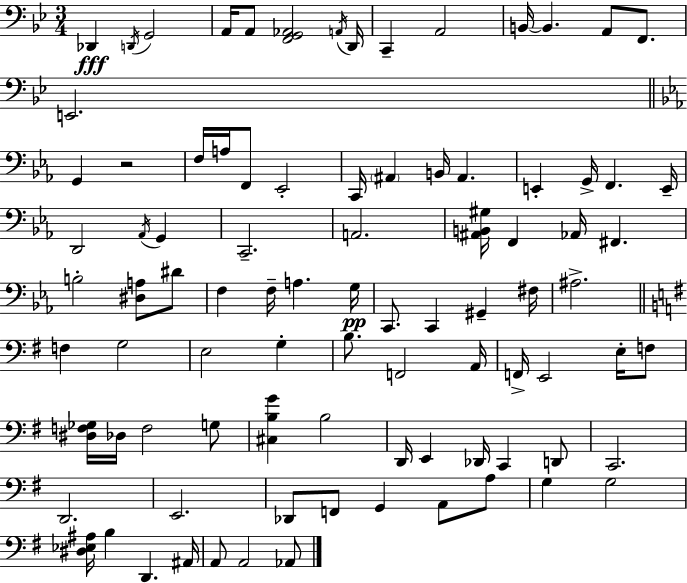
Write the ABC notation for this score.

X:1
T:
M:3/4
L:1/8
K:Gm clef=bass
!fff!_D,,2 {/=D,,/2} G,,4 | A,,/2 A,, [F,,G,,_A,,]4 {/=A,,/2} D,,/2 | !tenuto!C,,2 A,,4 | =B,,/2- =B,,3 A,, F,,3/2 |
=E,,6 ||
K:Eb clef=bass
G,,2 z4 | F,/2 =A,/2 F,, .E,,4 | C,,/2 ^A,,2 =B,,/2 ^A,,3 | .=E,,2 !accent!G,,/2 F,,3 !tenuto!=E,,/2 |
D,,4 {/A,,/2} G,,2 | !tenuto!C,,6 | =A,,6 | [^A,,=B,,^G,]/2 F,,2 _A,,/2 ^F,,3 |
.=B,4 [^D,=A,] ^D | F,2 !tenuto!F,/2 =A,3 !pp!G,/2 | C,,3/2 C,,2 !tenuto!^G,,2 ^F,/2 | !accent!^A,6 ||
K:G clef=bass
=F,2 G,4 | E,4 .G,2 | B,3/2 =F,,4 A,,/2 | !accent!=F,,/2 E,,4 .E,/2 =F, |
[^D,=F,_G,]/2 _D,/2 =F,4 =G, | [^C,B,G]2 B,4 | D,,/2 E,,2 _D,,/2 C,,2 =D,, | C,,6 |
D,,6 | E,,6 | _D,, =F,, G,,2 A,, A, | G,2 G,4 |
[^D,_E,^A,]/2 B,2 =D,,3 ^A,,/2 | A,, A,,4 _A,, |]